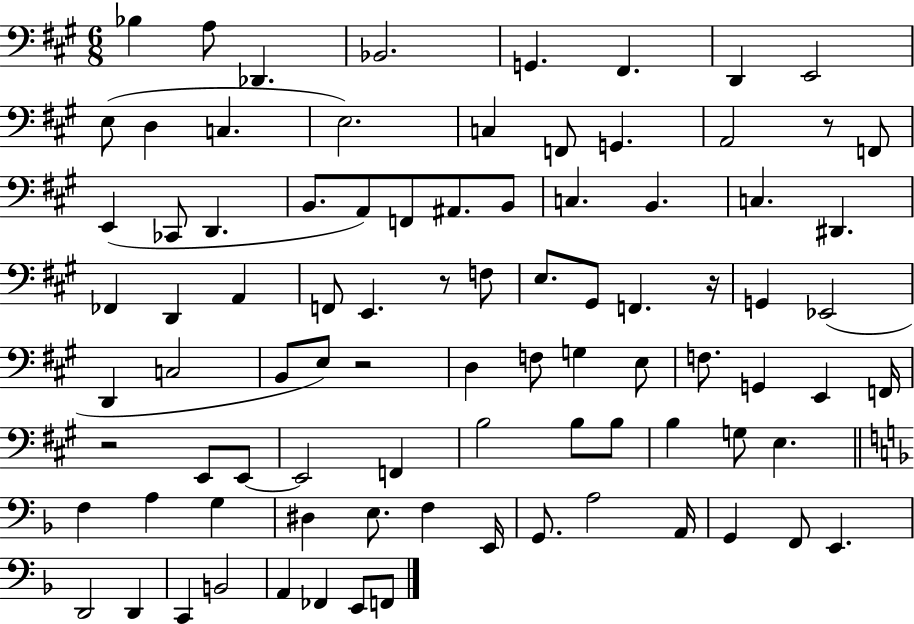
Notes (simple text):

Bb3/q A3/e Db2/q. Bb2/h. G2/q. F#2/q. D2/q E2/h E3/e D3/q C3/q. E3/h. C3/q F2/e G2/q. A2/h R/e F2/e E2/q Cb2/e D2/q. B2/e. A2/e F2/e A#2/e. B2/e C3/q. B2/q. C3/q. D#2/q. Fb2/q D2/q A2/q F2/e E2/q. R/e F3/e E3/e. G#2/e F2/q. R/s G2/q Eb2/h D2/q C3/h B2/e E3/e R/h D3/q F3/e G3/q E3/e F3/e. G2/q E2/q F2/s R/h E2/e E2/e E2/h F2/q B3/h B3/e B3/e B3/q G3/e E3/q. F3/q A3/q G3/q D#3/q E3/e. F3/q E2/s G2/e. A3/h A2/s G2/q F2/e E2/q. D2/h D2/q C2/q B2/h A2/q Fb2/q E2/e F2/e